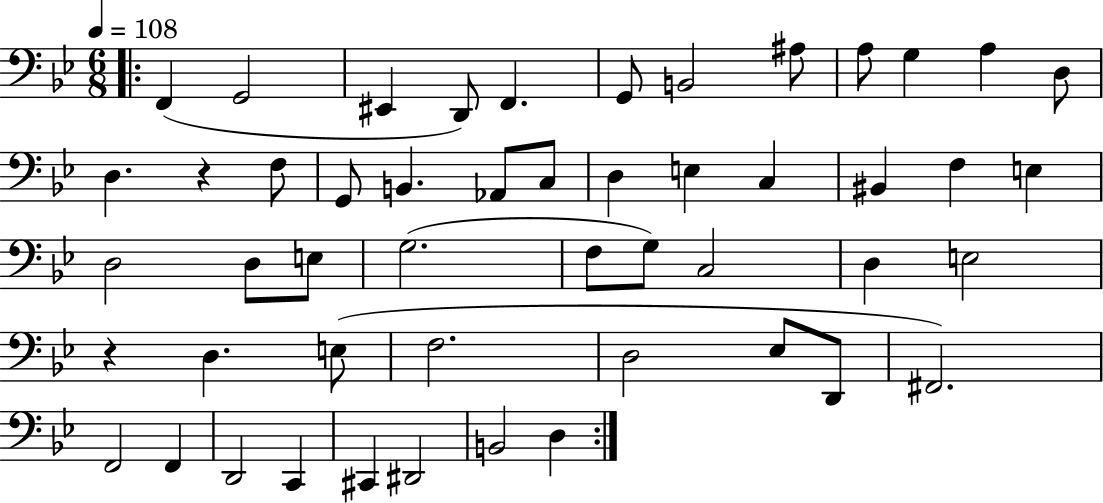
X:1
T:
M:6/8
L:1/8
Q:1/4=108
K:Bb clef=bass
|: (F,,2 G,,4 | ^E,,2 D,,) F,,3 | G,, =B,,4 ^A, | A, G,2 A,2 D, |
D,3 z2 F, | G,, =B,,3 _A,, C, | D,2 =E,2 C,2 | ^B,,2 F,2 =E,2 |
D,4 D, =E, | (G,6 | F, G,) C,4 | D,2 =E,4 |
z2 D,3 (=E, | F,6 | D,4 E, D,, | ^F,,6) |
F,,4 F,,2 | D,,4 C,,2 | ^C,,2 ^D,,4 | =B,,4 D,2 :|